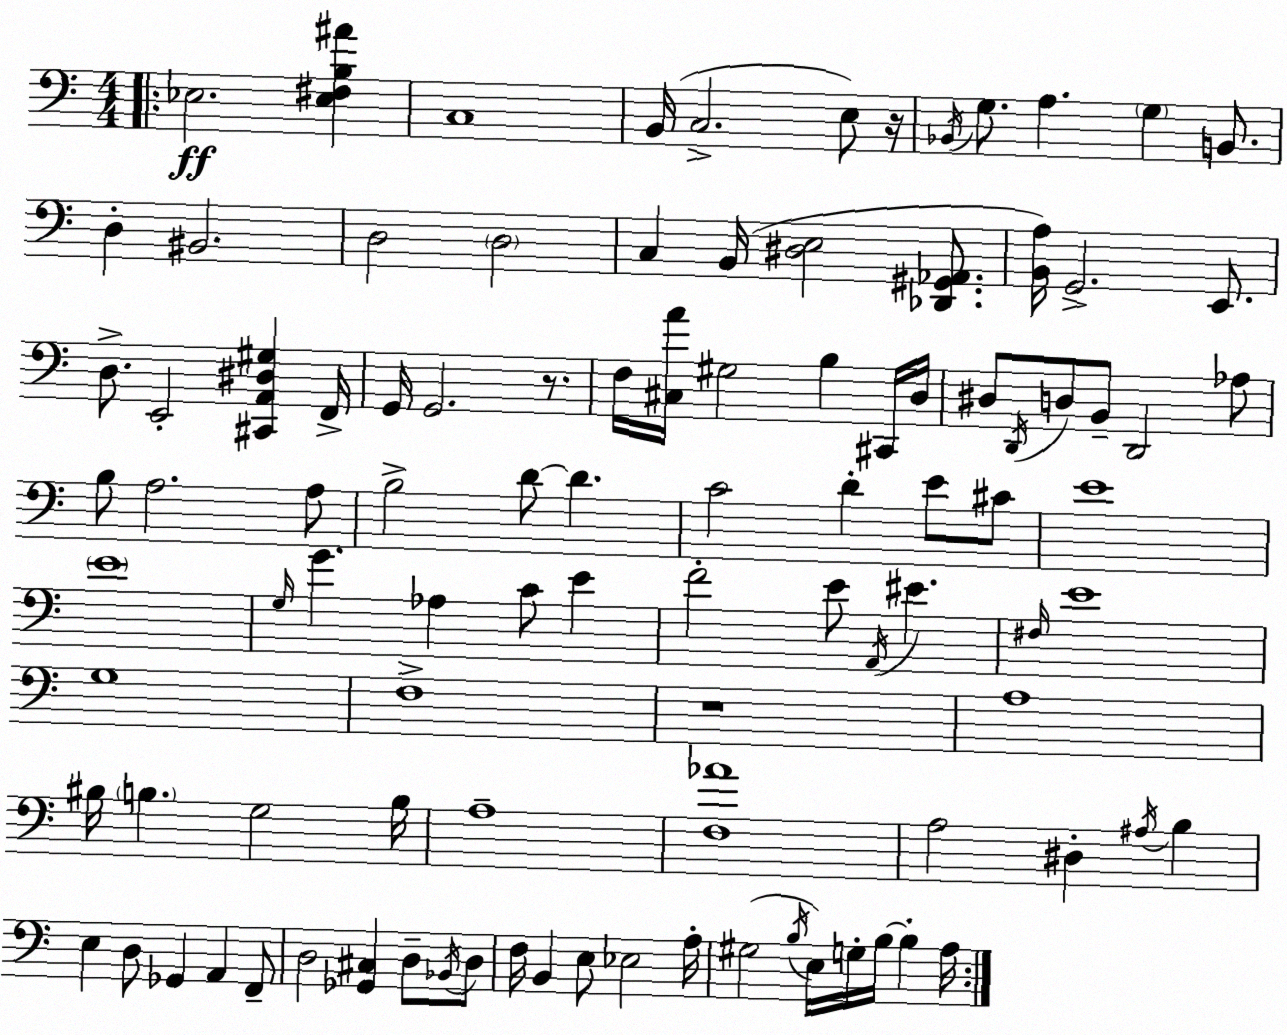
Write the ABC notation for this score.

X:1
T:
M:4/4
L:1/8
K:Am clef=bass
|: !ff!_E,6 [_E,^F,B,^A]2 | C,8 | (B,,/2 !accent!C,6 E,) z/2 | {/_B,,/2} G,3/2 A,3 G,2 =B,,3/2 |
.D,2 ^B,,6 | D,4 D,4 | C,2 (B,,/2 [^D,E,]4 [_D,,^G,,_A,,]3/2 | [B,,A,]/2) !accent!G,,6 E,,3/2 |
!accent!D,3/2 .E,,4 [^C,,A,,^D,^G,]2 !accent!F,,/2 | G,,/2 G,,6 z3/2 | F,/2 [^C,A]/2 ^G,4 B,2 ^C,,/2 D,/2 | ^D, {/=D,,/2} =D, !tenuto!B,, =D,,4 _A, |
B, A,6 A, | !accent!B,4 D- D3 | C4 .D2 E ^C | E8 |
E8 | {G,/2} G3 _A,2 C E2 | .F4 E {/A,,/2} ^E3 | {^F,/2} E8 |
G,8 | !accent!F,8 | z8 | A,8 |
^B,/2 =B,3 G,4 =B,/2 | !tenuto!A,8 | [F,_A]8 | A,4 .^D,2 {/^A,/2} B,2 |
E,2 D, _G,,2 A,,2 !tenuto!F,, | D,4 [_G,,^C,]2 !tenuto!D, {/_B,,/2} D, | F,/2 B,,2 E, _E,4 .A,/2 | (^G,4 {/B,/2} E,/2) .=G,/2 B,/2- .B,2 A,/2 :|